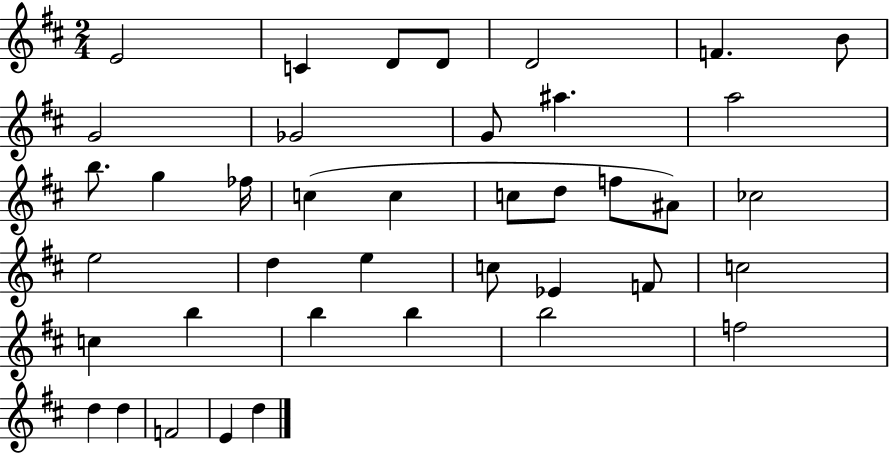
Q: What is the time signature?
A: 2/4